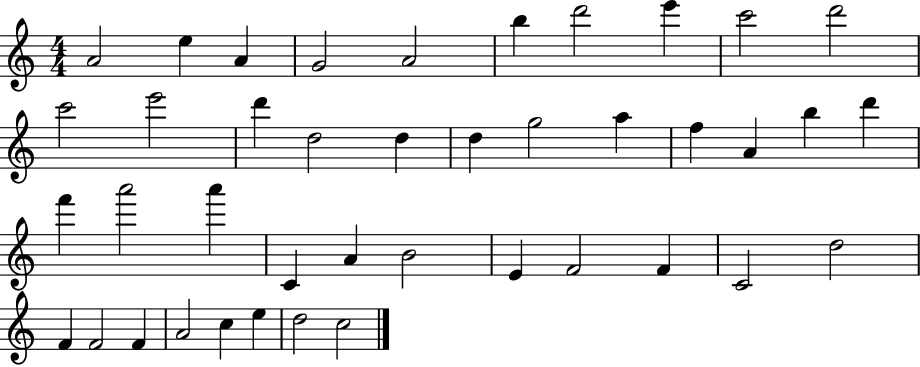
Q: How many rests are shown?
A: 0